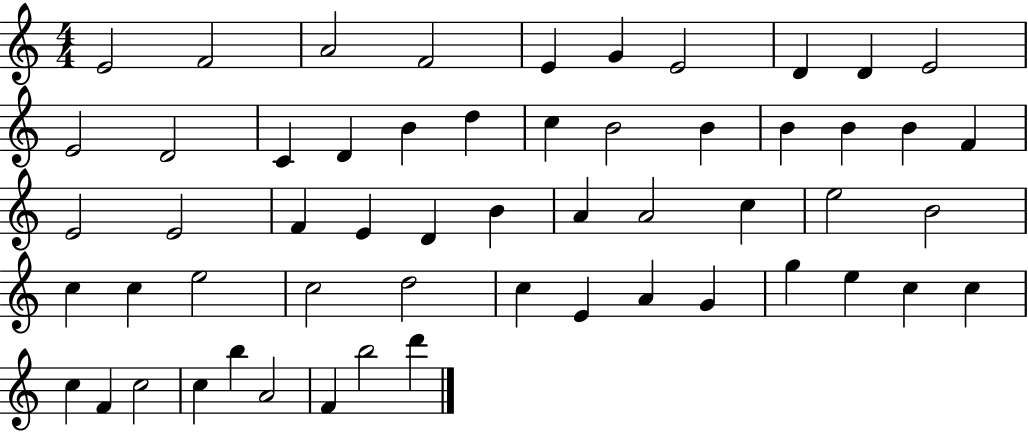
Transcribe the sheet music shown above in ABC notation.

X:1
T:
M:4/4
L:1/8
K:C
E4 F4 | A4 F4 | E2 G2 E4 | D2 D2 E4 |
E4 D4 | C2 D2 B2 d2 | c2 B4 B2 | B2 B2 B2 F2 |
E4 E4 | F2 E2 D2 B2 | A2 A4 c2 | e4 B4 |
c2 c2 e4 | c4 d4 | c2 E2 A2 G2 | g2 e2 c2 c2 |
c2 F2 c4 | c2 b2 A4 | F2 b4 d'2 |]